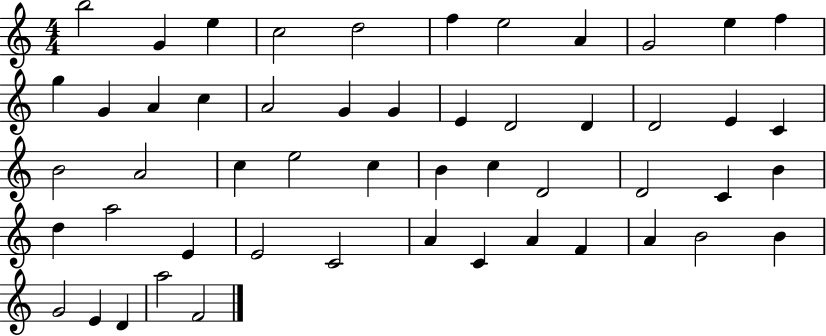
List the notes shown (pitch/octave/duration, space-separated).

B5/h G4/q E5/q C5/h D5/h F5/q E5/h A4/q G4/h E5/q F5/q G5/q G4/q A4/q C5/q A4/h G4/q G4/q E4/q D4/h D4/q D4/h E4/q C4/q B4/h A4/h C5/q E5/h C5/q B4/q C5/q D4/h D4/h C4/q B4/q D5/q A5/h E4/q E4/h C4/h A4/q C4/q A4/q F4/q A4/q B4/h B4/q G4/h E4/q D4/q A5/h F4/h